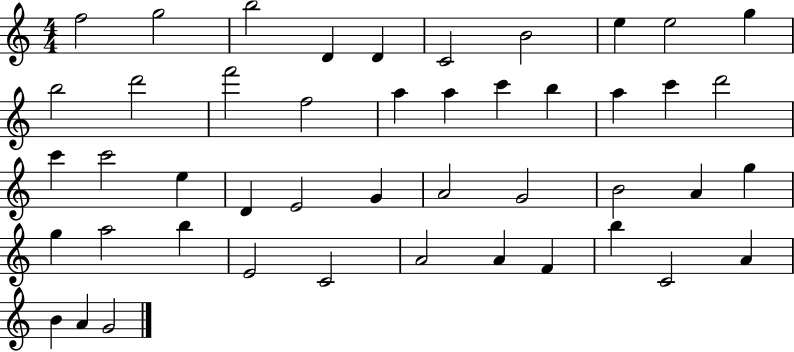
F5/h G5/h B5/h D4/q D4/q C4/h B4/h E5/q E5/h G5/q B5/h D6/h F6/h F5/h A5/q A5/q C6/q B5/q A5/q C6/q D6/h C6/q C6/h E5/q D4/q E4/h G4/q A4/h G4/h B4/h A4/q G5/q G5/q A5/h B5/q E4/h C4/h A4/h A4/q F4/q B5/q C4/h A4/q B4/q A4/q G4/h